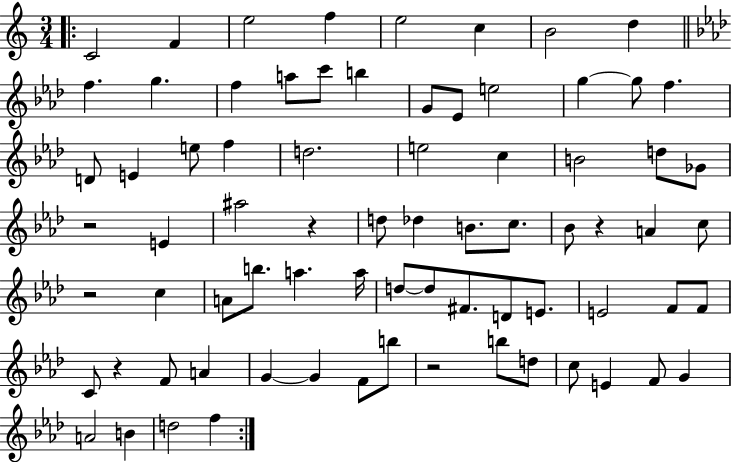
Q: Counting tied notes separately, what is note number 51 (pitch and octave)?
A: F4